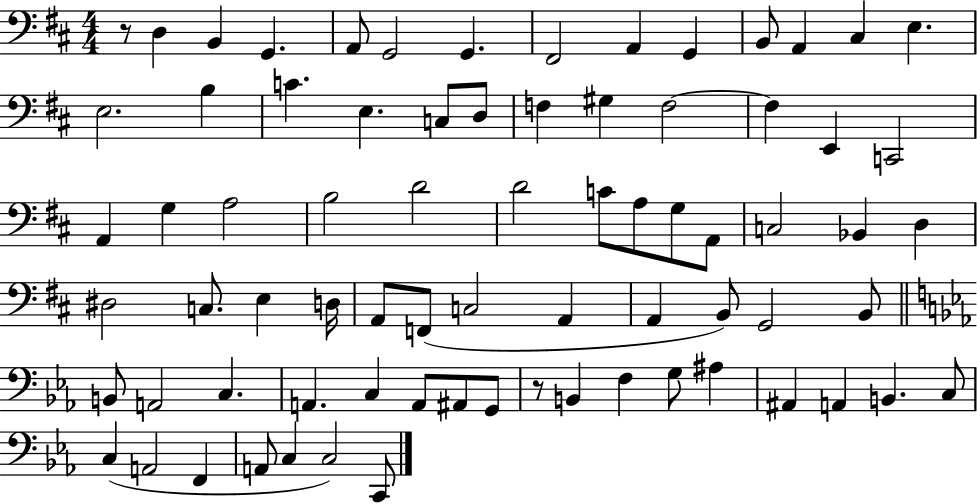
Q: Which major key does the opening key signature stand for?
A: D major